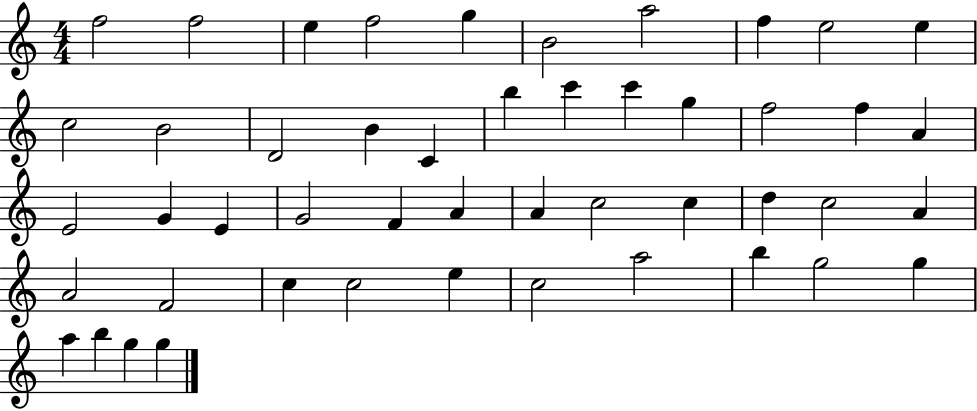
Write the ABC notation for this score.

X:1
T:
M:4/4
L:1/8
K:C
f4 f4 | e2 f4 g2 | B4 a4 | f2 e4 e2 |
c4 B4 | D4 B2 C2 | b2 c'2 c'2 g2 | f4 f2 A2 |
E4 G2 E2 | G4 F2 A2 | A2 c4 c2 | d2 c4 A2 |
A4 F4 | c2 c4 e2 | c4 a4 | b2 g4 g2 |
a2 b2 g2 g2 |]